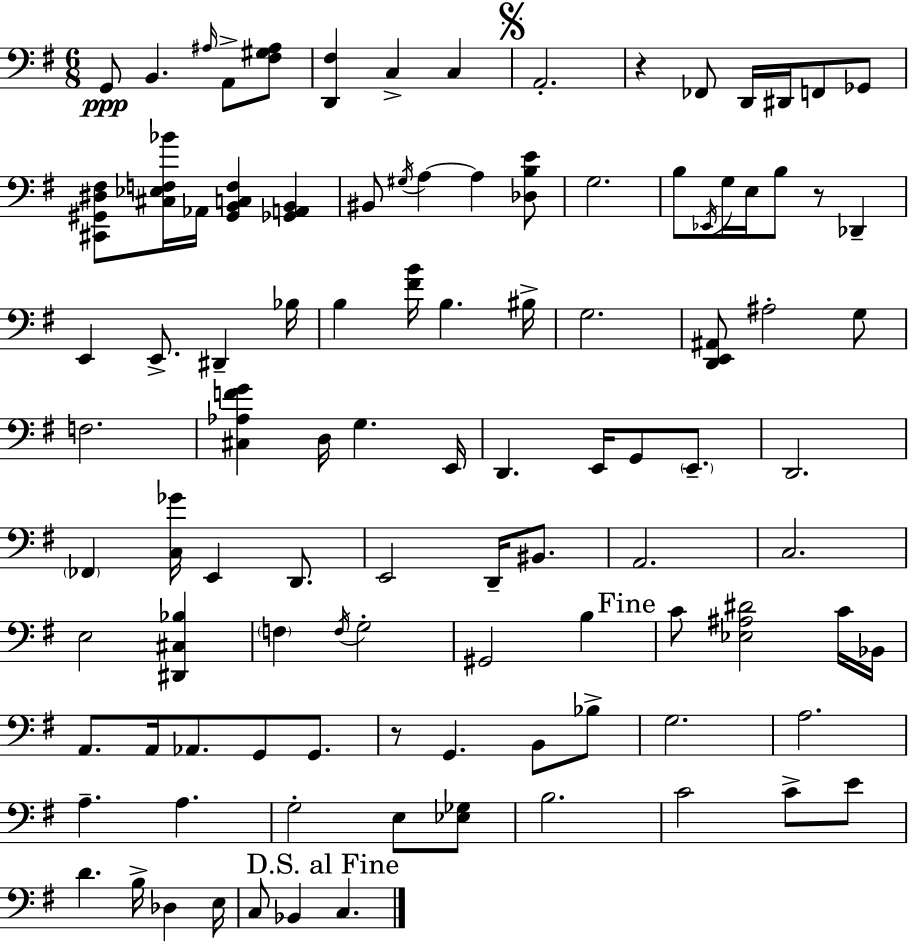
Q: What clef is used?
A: bass